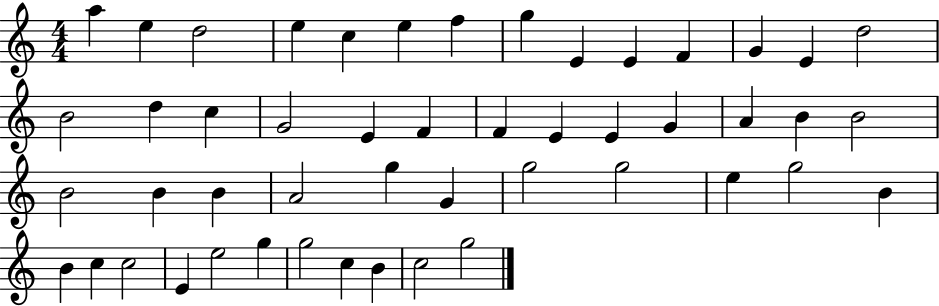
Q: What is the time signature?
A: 4/4